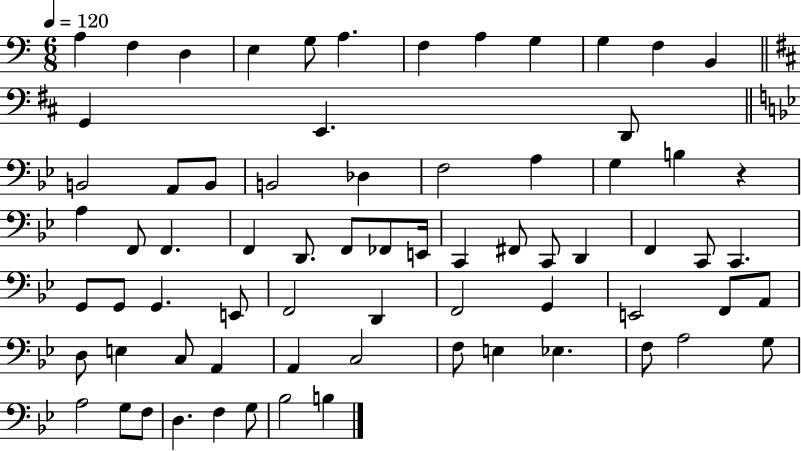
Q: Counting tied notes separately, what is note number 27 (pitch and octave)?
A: F2